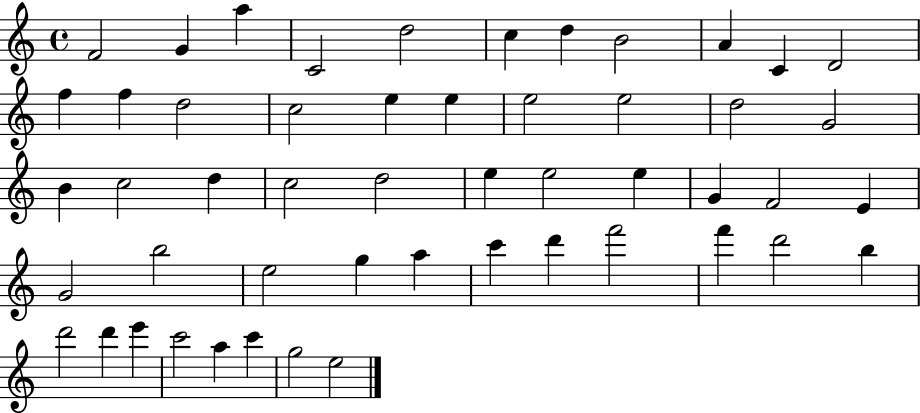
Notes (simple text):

F4/h G4/q A5/q C4/h D5/h C5/q D5/q B4/h A4/q C4/q D4/h F5/q F5/q D5/h C5/h E5/q E5/q E5/h E5/h D5/h G4/h B4/q C5/h D5/q C5/h D5/h E5/q E5/h E5/q G4/q F4/h E4/q G4/h B5/h E5/h G5/q A5/q C6/q D6/q F6/h F6/q D6/h B5/q D6/h D6/q E6/q C6/h A5/q C6/q G5/h E5/h